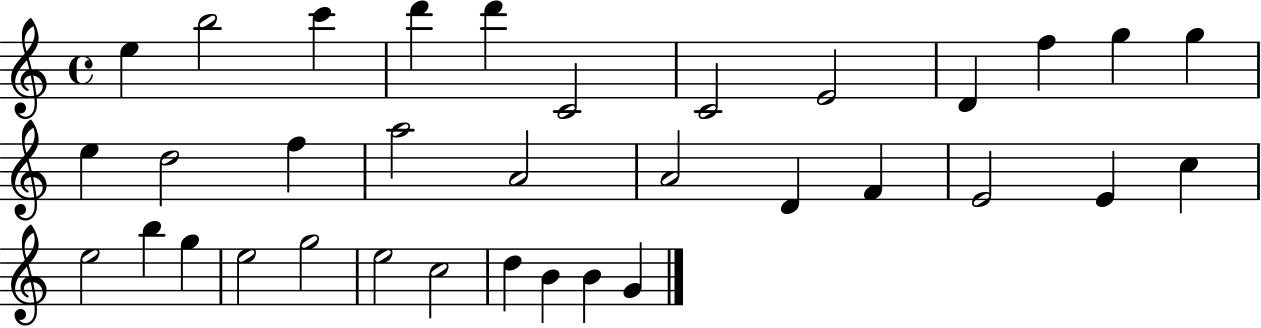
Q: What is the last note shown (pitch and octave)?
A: G4